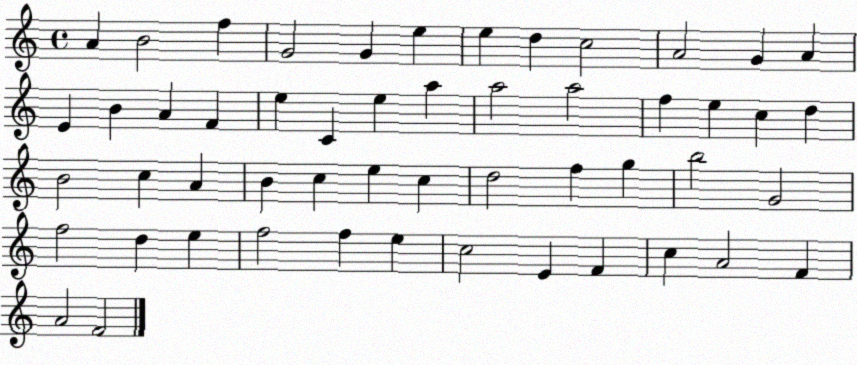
X:1
T:
M:C
L:1/8
K:C
A2 B4 f2 | G4 G2 e2 | e2 d2 c4 | A4 G2 A2 |
E2 B2 A2 F2 | e2 C2 e2 a2 | a4 a4 | f2 e2 c2 d2 |
B4 c2 A2 | B2 c2 e2 c2 | d4 f2 g2 | b4 G4 |
f4 d2 e2 | f4 f2 e2 | c4 E2 F2 | c2 A4 F2 |
A4 F4 |]